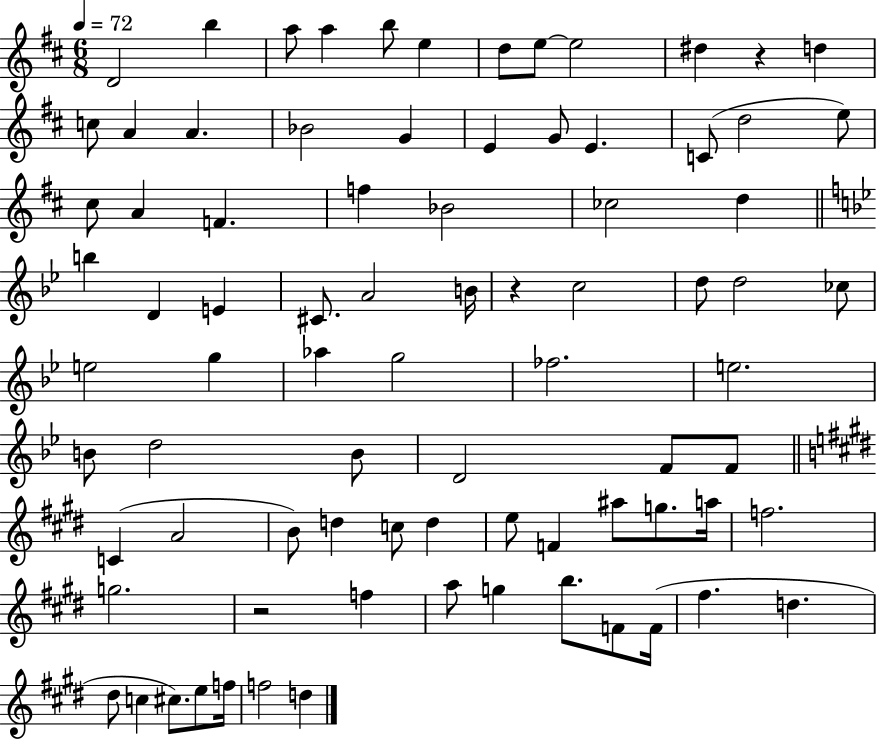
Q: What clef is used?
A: treble